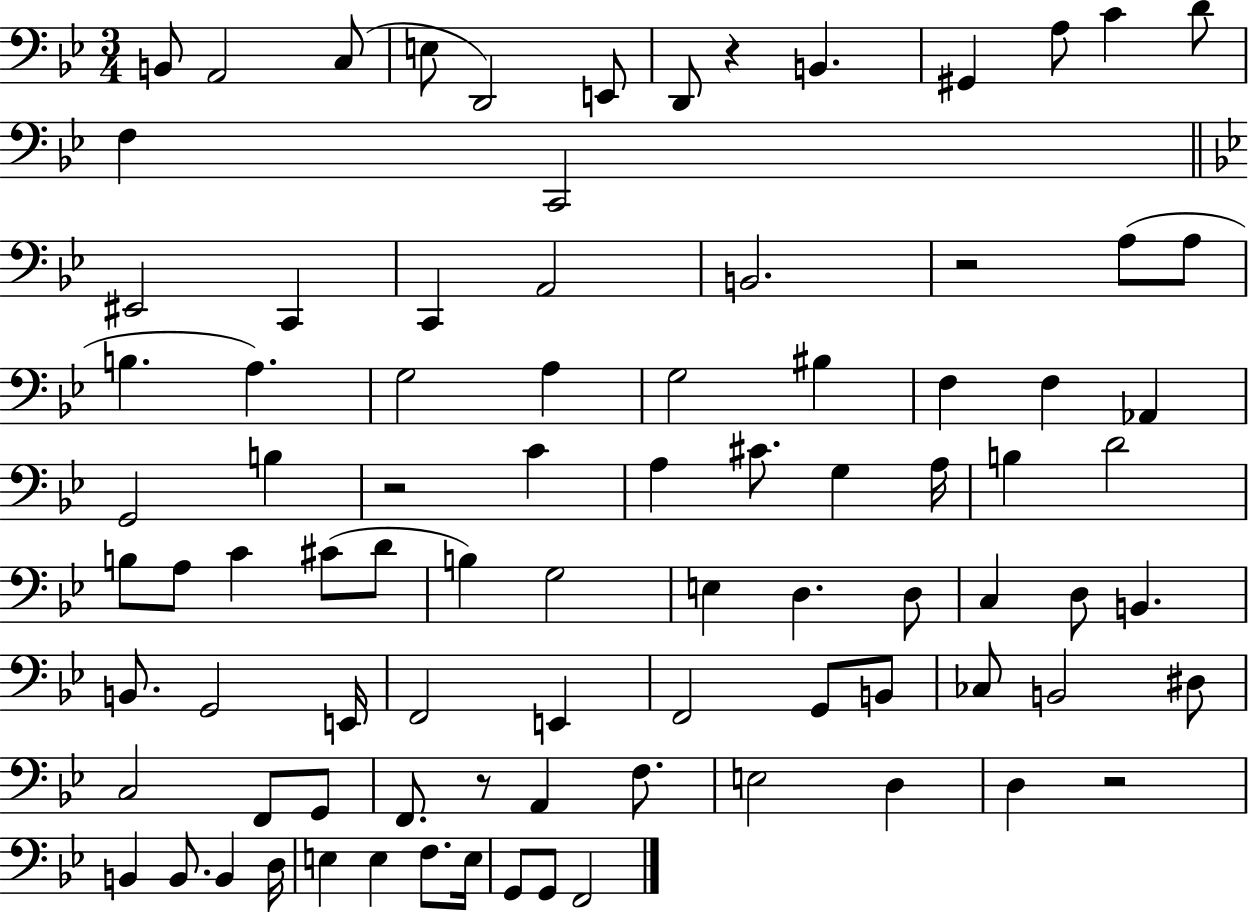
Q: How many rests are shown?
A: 5